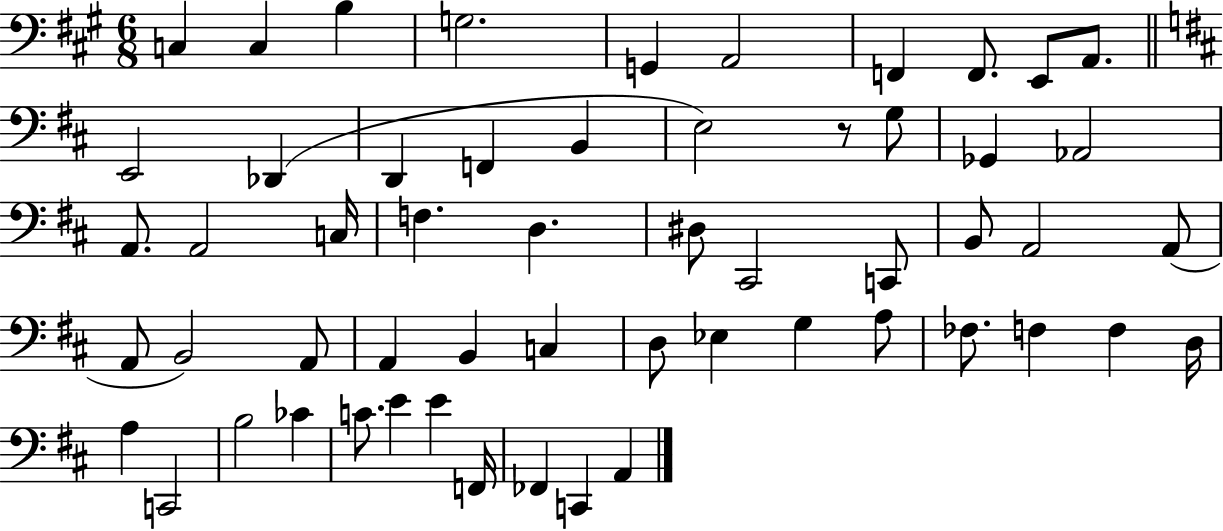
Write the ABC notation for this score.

X:1
T:
M:6/8
L:1/8
K:A clef=bass
=C,2 =C,2 B,2 | =G,6 | =G,,2 A,,4 | =F,,2 =F,,3/2 E,, A,,3/2 ||
K:Bm clef=bass
E,,4 (_D,,2 | D,,2 =F,,2 B,,2 | E,4) z G, | _G,,2 _A,,4 |
A,,3/2 A,,4 =C,/2 | =F,3 D,3 | ^D, C,,4 =C,, | B,, A,,4 (A,, |
A,, B,,4) A,, | A,,2 B,,2 =C,2 | D, _E,2 G,2 A, | _F,3/2 =F,2 =F,2 D,/2 |
A,2 =C,,4 | B,4 _C2 | =C3/2 E2 E2 =F,,/2 | _F,,2 =C,,2 A,,2 |]